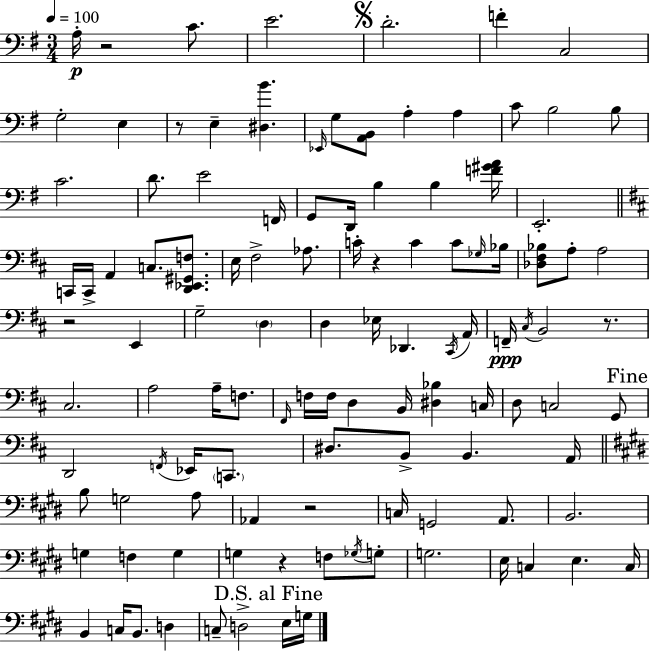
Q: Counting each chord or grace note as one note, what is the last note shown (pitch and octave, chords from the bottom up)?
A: G3